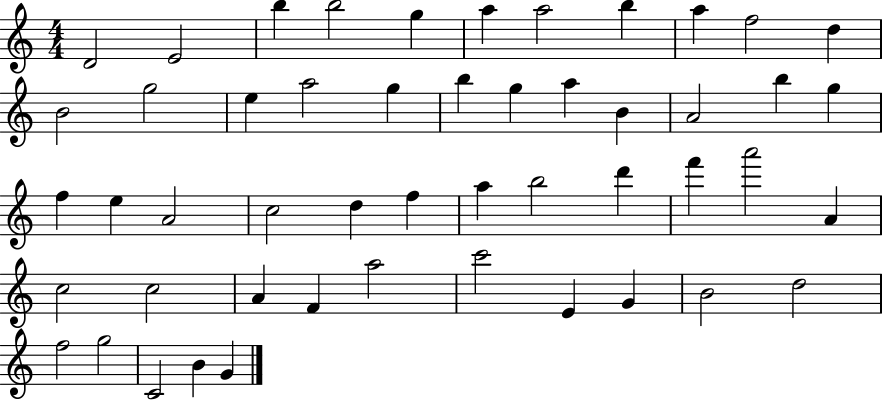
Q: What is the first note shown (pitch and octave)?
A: D4